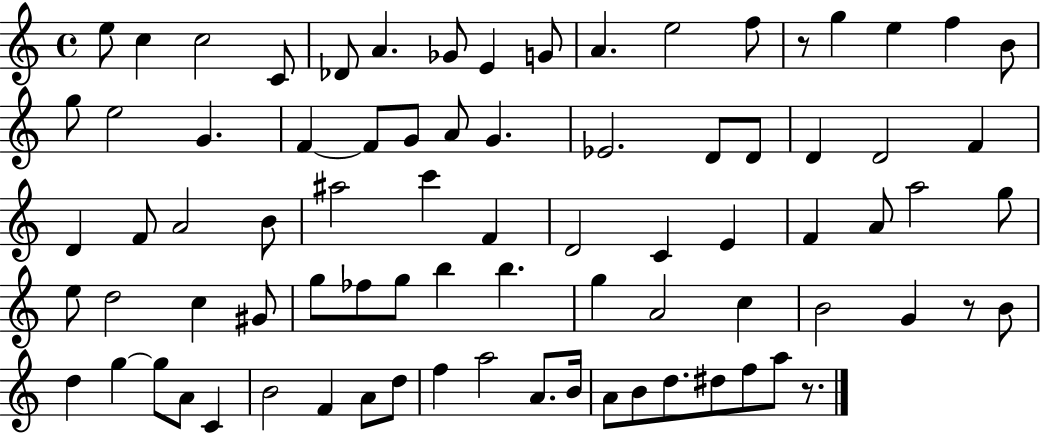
{
  \clef treble
  \time 4/4
  \defaultTimeSignature
  \key c \major
  e''8 c''4 c''2 c'8 | des'8 a'4. ges'8 e'4 g'8 | a'4. e''2 f''8 | r8 g''4 e''4 f''4 b'8 | \break g''8 e''2 g'4. | f'4~ f'8 g'8 a'8 g'4. | ees'2. d'8 d'8 | d'4 d'2 f'4 | \break d'4 f'8 a'2 b'8 | ais''2 c'''4 f'4 | d'2 c'4 e'4 | f'4 a'8 a''2 g''8 | \break e''8 d''2 c''4 gis'8 | g''8 fes''8 g''8 b''4 b''4. | g''4 a'2 c''4 | b'2 g'4 r8 b'8 | \break d''4 g''4~ g''8 a'8 c'4 | b'2 f'4 a'8 d''8 | f''4 a''2 a'8. b'16 | a'8 b'8 d''8. dis''8 f''8 a''8 r8. | \break \bar "|."
}